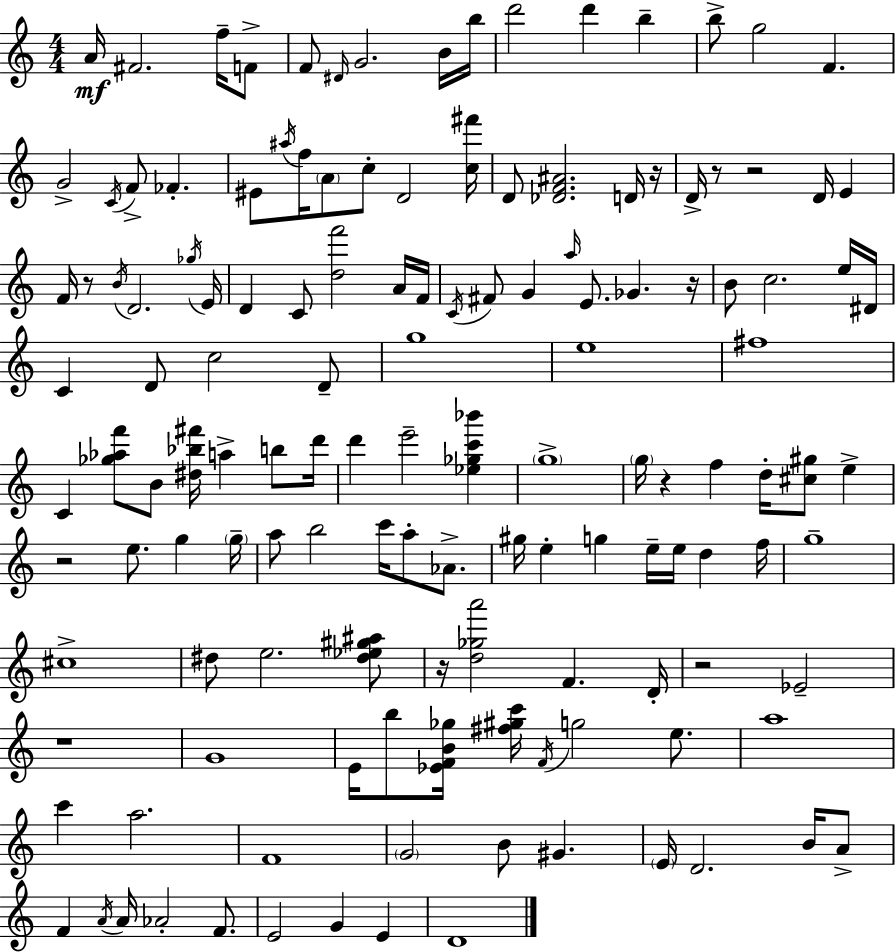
X:1
T:
M:4/4
L:1/8
K:Am
!mf!A/2 ^F6 !tenuto!=f/2 !accent!=F | F {^D/2} G6 B/2 b/2 | d'4 d'2 !tenuto!b2 | !accent!b g4 F3 |
!accent!G4 {/C/2} !accent!F ._F3 | ^E {/^a/2} f/2 =A .c D4 [c^f']/2 | D [_DF^A]6 =D/2 z/2 | !accent!D/2 z z4 D/2 E2 |
F/2 z {/B/2} D6 {/_g/2} E/2 | D2 C [df']4 A/2 F/2 | {/C/2} ^F G2 {a/2} E3/2 _G3 z/2 | B c6 e/2 ^D/2 |
C2 D c4 !tenuto!D | g8 | e8 | ^f8 |
C2 [_g_af'] B [^d_b^f']/2 !accent!=a2 =b =d'/2 | d'2 !tenuto!e'4 [_e_gc'_b']2 | !accent!g8 | g/2 z2 f2 .d/2 [^c^g] !accent!e2 |
z4 e3/2 g2 !tenuto!g/2 | a b4 c'/2 .a !accent!_A3/2 | ^g/2 .e2 =g2 !tenuto!e/2 e/2 d2 f/2 | !tenuto!g8 |
!accent!^c8 | ^d e6 [^d_e^g^a] | z/2 [d_ga']4 F3 .D/2 | z4 !tenuto!_E4 |
z8 | G8 | E/2 b [_EFB_g]/2 [^f^gc']/2 {/=F/2} =g4 =e3/2 | a8 |
c'2 a6 | F8 | G4 B ^G3 | E/2 D6 B/2 !accent!A |
F2 {/A/2} A/2 ._A4 F3/2 | E4 G2 E2 | D8 |]